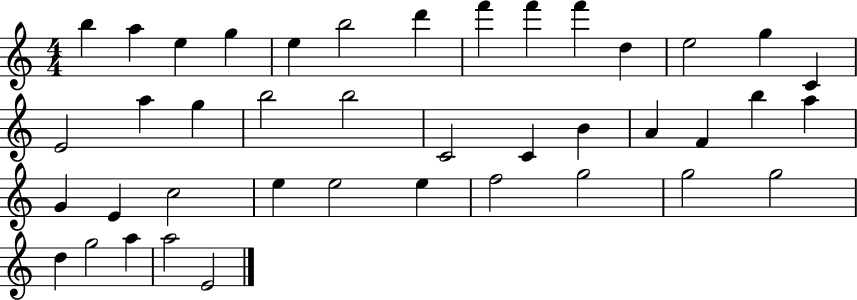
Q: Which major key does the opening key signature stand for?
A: C major